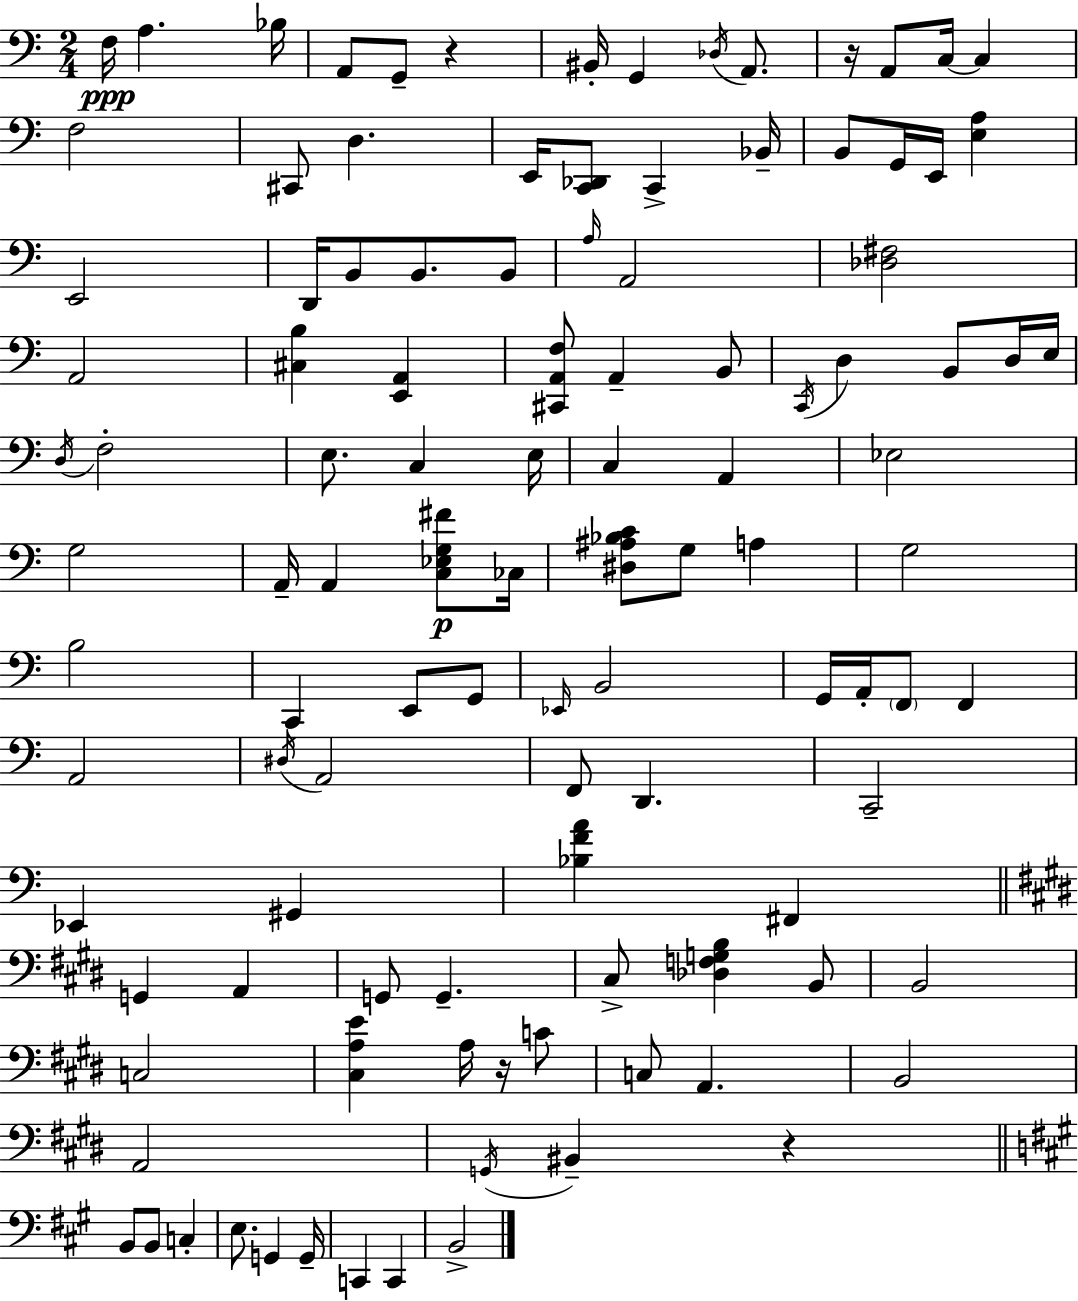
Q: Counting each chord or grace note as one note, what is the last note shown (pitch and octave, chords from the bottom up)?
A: B2